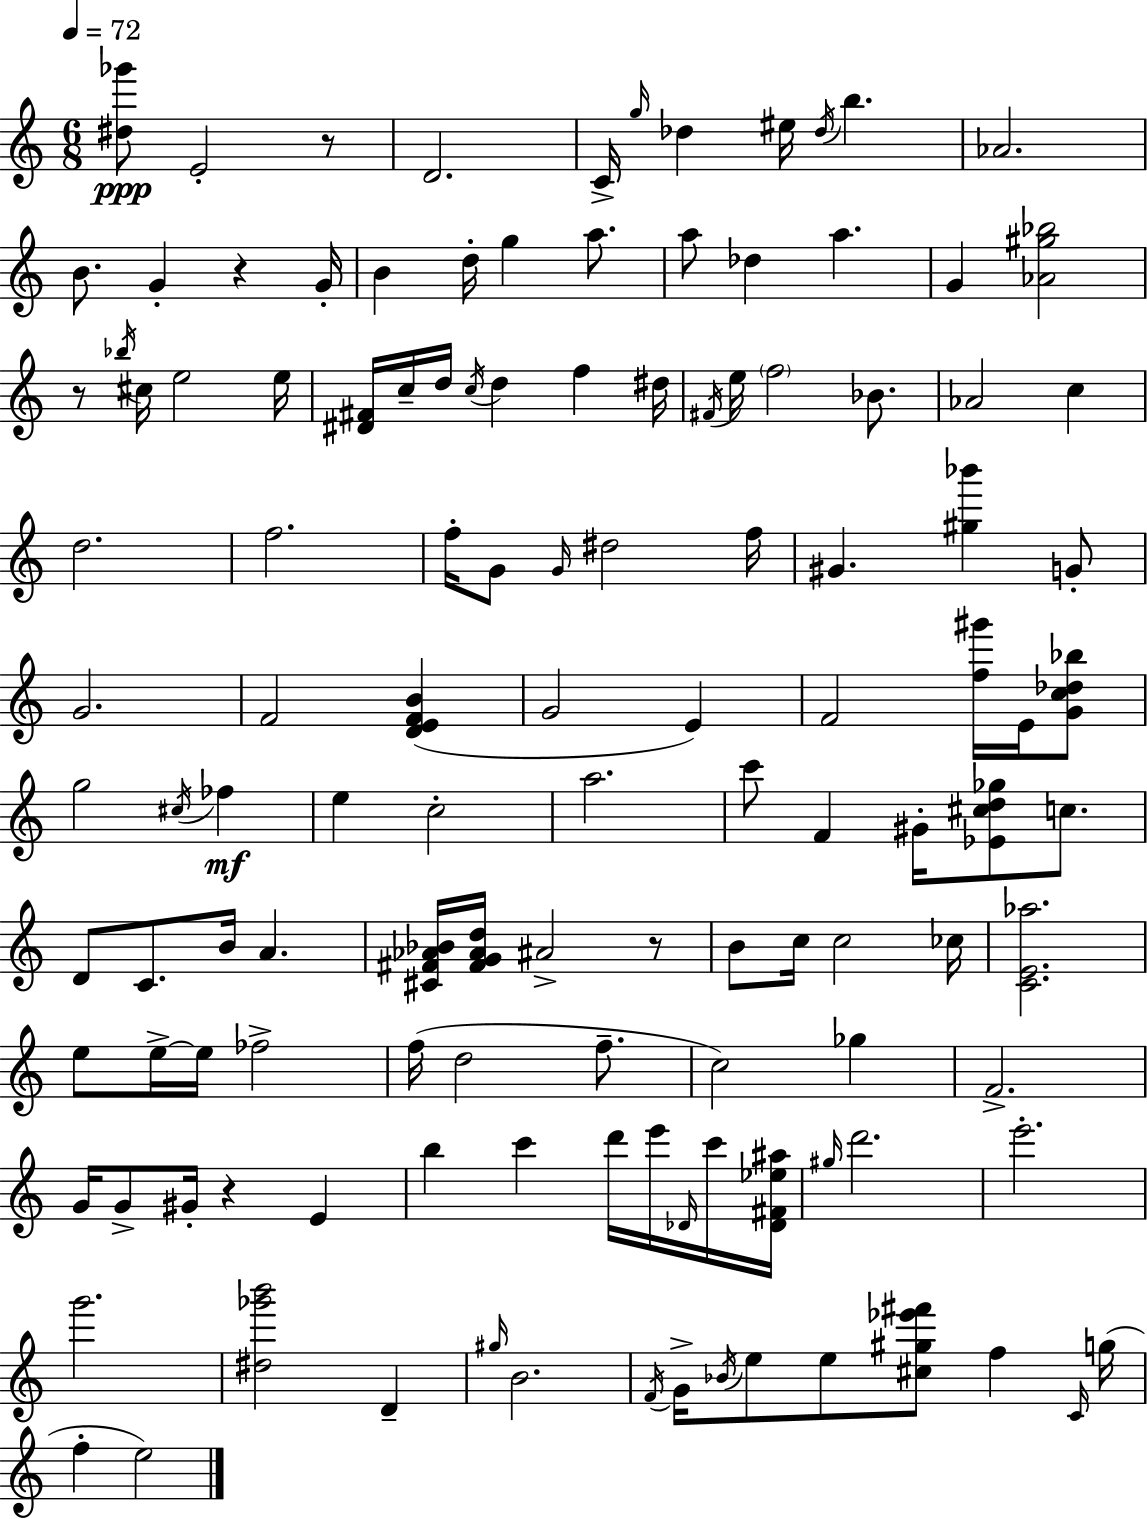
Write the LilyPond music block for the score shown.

{
  \clef treble
  \numericTimeSignature
  \time 6/8
  \key a \minor
  \tempo 4 = 72
  <dis'' ges'''>8\ppp e'2-. r8 | d'2. | c'16-> \grace { g''16 } des''4 eis''16 \acciaccatura { des''16 } b''4. | aes'2. | \break b'8. g'4-. r4 g'16-. | b'4 d''16-. g''4 a''8. | a''8 des''4 a''4. | g'4 <aes' gis'' bes''>2 | \break r8 \acciaccatura { bes''16 } cis''16 e''2 e''16 | <dis' fis'>16 c''16-- d''16 \acciaccatura { c''16 } d''4 f''4 dis''16 | \acciaccatura { fis'16 } e''16 \parenthesize f''2 bes'8. | aes'2 c''4 | \break d''2. | f''2. | f''16-. g'8 \grace { g'16 } dis''2 f''16 | gis'4. <gis'' bes'''>4 g'8-. | \break g'2. | f'2 <d' e' f' b'>4( | g'2 e'4) | f'2 <f'' gis'''>16 e'16 <g' c'' des'' bes''>8 | \break g''2 \acciaccatura { cis''16 } fes''4\mf | e''4 c''2-. | a''2. | c'''8 f'4 gis'16-. <ees' cis'' d'' ges''>8 c''8. | \break d'8 c'8. b'16 a'4. | <cis' fis' aes' bes'>16 <fis' g' aes' d''>16 ais'2-> r8 | b'8 c''16 c''2 ces''16 | <c' e' aes''>2. | \break e''8 e''16->~ e''16 fes''2-> | f''16( d''2 f''8.-- | c''2) ges''4 | f'2.-> | \break g'16 g'8-> gis'16-. r4 e'4 | b''4 c'''4 d'''16 e'''16 \grace { des'16 } c'''16 <des' fis' ees'' ais''>16 | \grace { gis''16 } d'''2. | e'''2.-. | \break g'''2. | <dis'' ges''' b'''>2 d'4-- | \grace { gis''16 } b'2. | \acciaccatura { f'16 } g'16-> \acciaccatura { bes'16 } e''8 e''8 <cis'' gis'' ees''' fis'''>8 f''4 \grace { c'16 } g''16( | \break f''4-. e''2) | \bar "|."
}